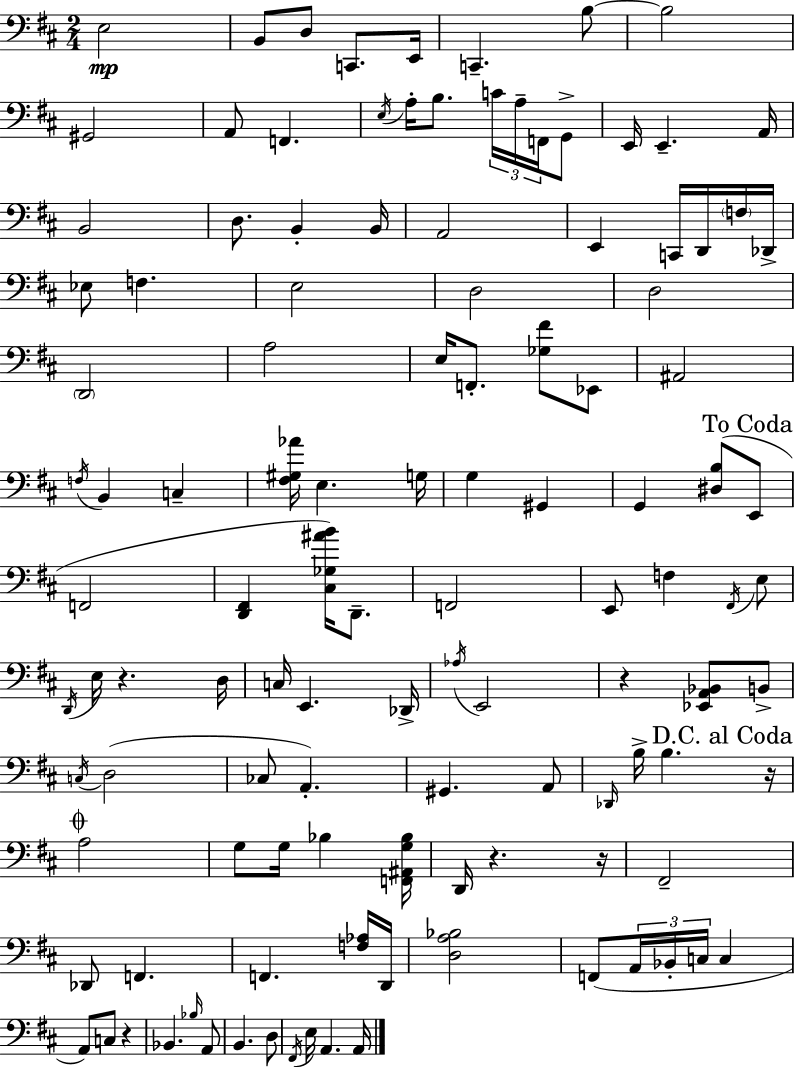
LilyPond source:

{
  \clef bass
  \numericTimeSignature
  \time 2/4
  \key d \major
  e2\mp | b,8 d8 c,8. e,16 | c,4.-- b8~ | b2 | \break gis,2 | a,8 f,4. | \acciaccatura { e16 } a16-. b8. \tuplet 3/2 { c'16 a16-- f,16 } g,8-> | e,16 e,4.-- a,16 | \break b,2 | d8. b,4-. b,16 | a,2 | e,4 c,16 d,16 \parenthesize f16 des,16-> | \break ees8 f4. | e2 | d2 | d2 | \break \parenthesize d,2 | a2 | e16 f,8.-. <ges fis'>8 ees,8 | ais,2 | \break \acciaccatura { f16 } b,4 c4-- | <fis gis aes'>16 e4. g16 | g4 gis,4 | g,4 <dis b>8( e,8 | \break \once \override Score.RehearsalMark.break-visibility = #begin-of-line-invisible \once \override Score.RehearsalMark.self-alignment-X = #RIGHT \mark "To Coda" f,2 | <d, fis,>4 <cis ges ais' b'>16) d,8.-- | f,2 | e,8 f4 \acciaccatura { fis,16 } e8 | \break \acciaccatura { d,16 } e16 r4. d16 | c16 e,4. des,16-> | \acciaccatura { aes16 } e,2 | r4 <ees, a, bes,>8 b,8-> | \break \acciaccatura { c16 } d2( | ces8 a,4.-.) | gis,4. a,8 | \grace { des,16 } b16-> b4. r16 | \break \once \override Score.RehearsalMark.break-visibility = #begin-of-line-invisible \once \override Score.RehearsalMark.self-alignment-X = #RIGHT \mark "D.C. al Coda" <>^\markup { \musicglyph "scripts.coda" } a2 | g8 g16 bes4 <f, ais, g bes>16 | d,16 r4. r16 | fis,2-- | \break des,8 f,4. | f,4. <f aes>16 d,16 | <d a bes>2 | f,8( \tuplet 3/2 { a,16 bes,16-. c16 } c4 | \break a,8) c8 r4 | bes,4. \grace { bes16 } a,8 | b,4. d8 | \acciaccatura { fis,16 } e16 a,4. a,16 | \break \bar "|."
}